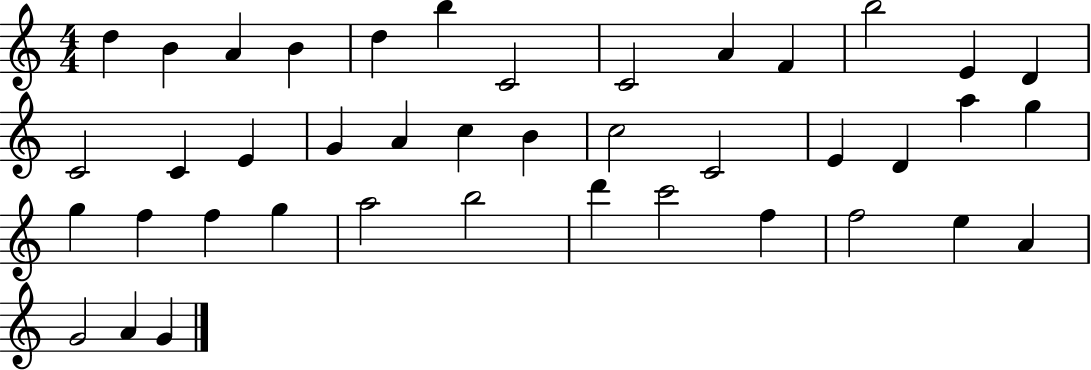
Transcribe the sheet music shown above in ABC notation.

X:1
T:
M:4/4
L:1/8
K:C
d2 B2 A2 B2 | d2 b2 C4 | C4 A2 F2 | b4 E2 D2 |
C4 C2 E2 | G2 A2 c2 B2 | c4 C4 | E2 D2 a2 g2 |
g2 f2 f2 g2 | a4 b4 | d'2 c'4 f2 | f4 e2 A2 |
G4 A2 G2 |]